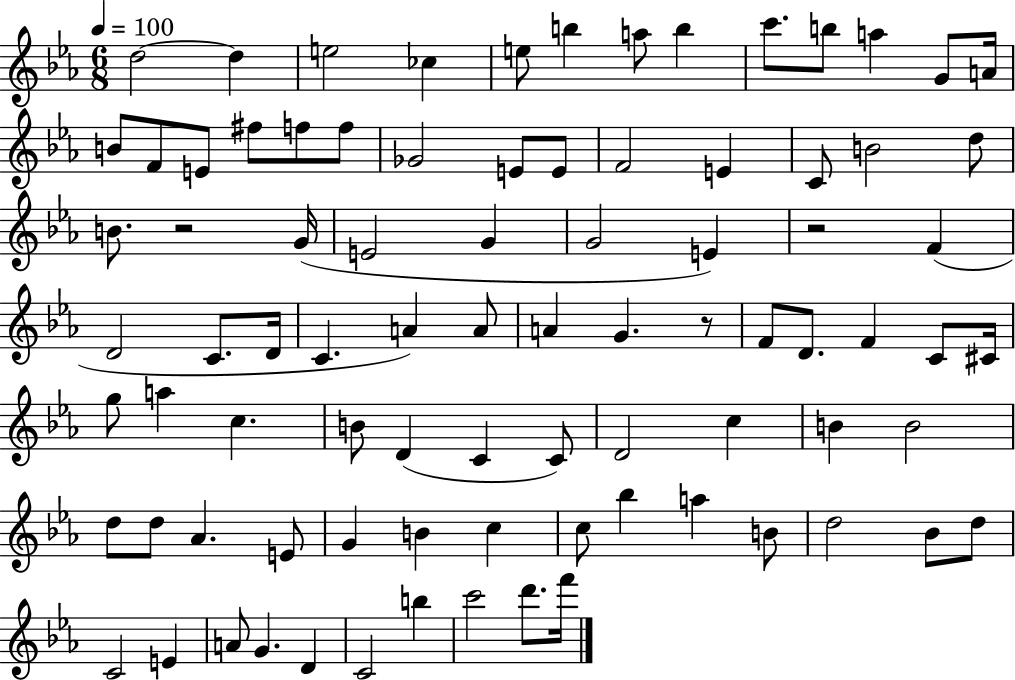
X:1
T:
M:6/8
L:1/8
Q:1/4=100
K:Eb
d4- d2 | =e4 _c2 | =e =b2 =a =b2 | c'3/2 =b =a2 G =A/2 |
=B F =E ^f =f =f | _G4 =E =E | F4 =E2 | C =B4 d |
=B3/2 z4 (G/2 | =E4 G2 | G4 =E2) | z4 (F2 |
D4 C3/2 D/2 | C3 =A2) =A | =A2 G3 z | F D3/2 F2 C ^C/2 |
g =a2 c3 | =B (D2 C2 C) | D4 c2 | =B2 =B4 |
d d A3 =E | G2 =B2 c2 | c b2 =a2 =B | d4 B d |
C4 =E2 | =A G3 D2 | C4 =b2 | c'4 d'3/2 f'/2 |]